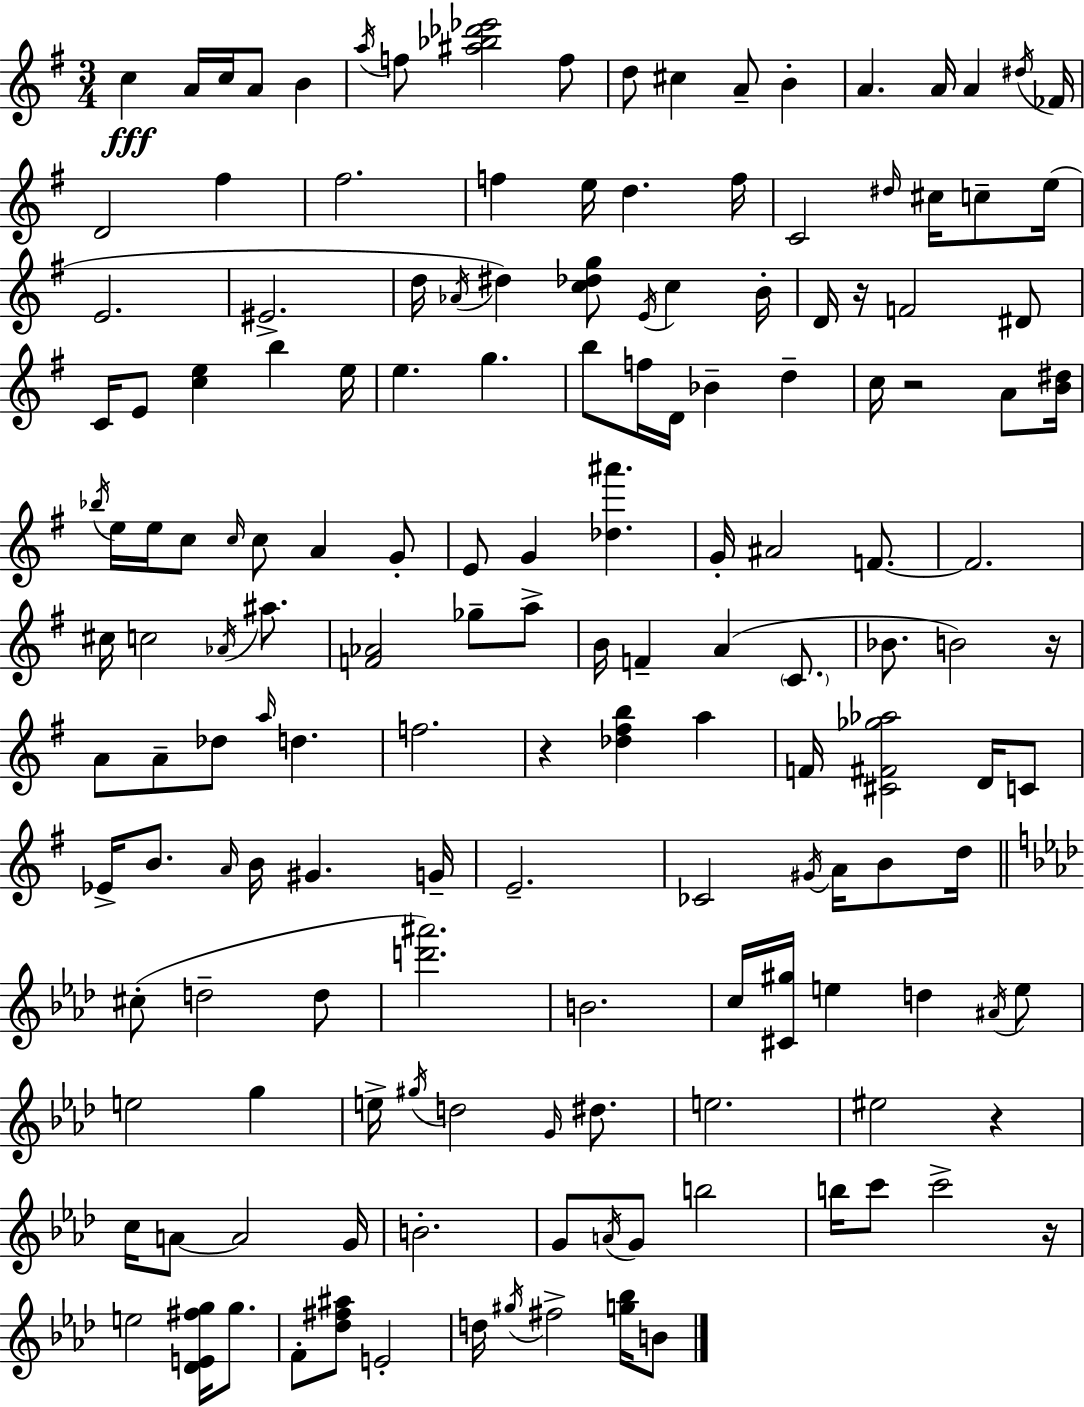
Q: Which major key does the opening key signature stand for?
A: G major